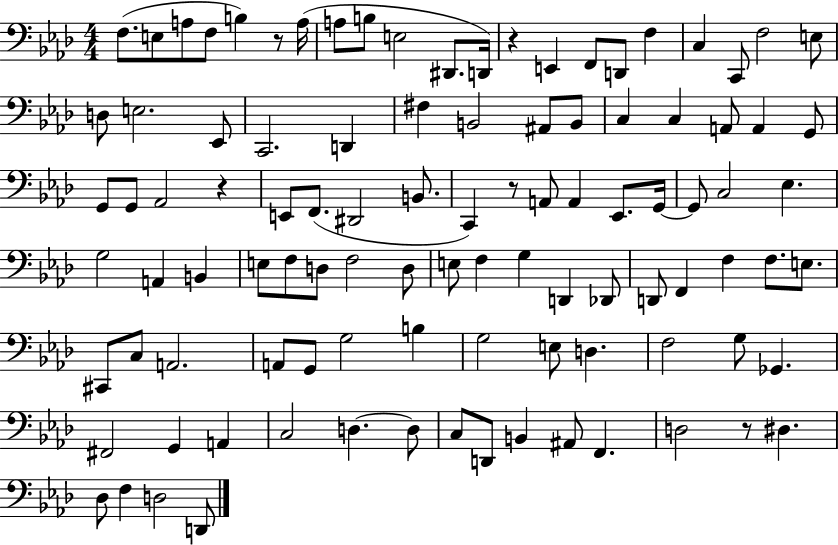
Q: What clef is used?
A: bass